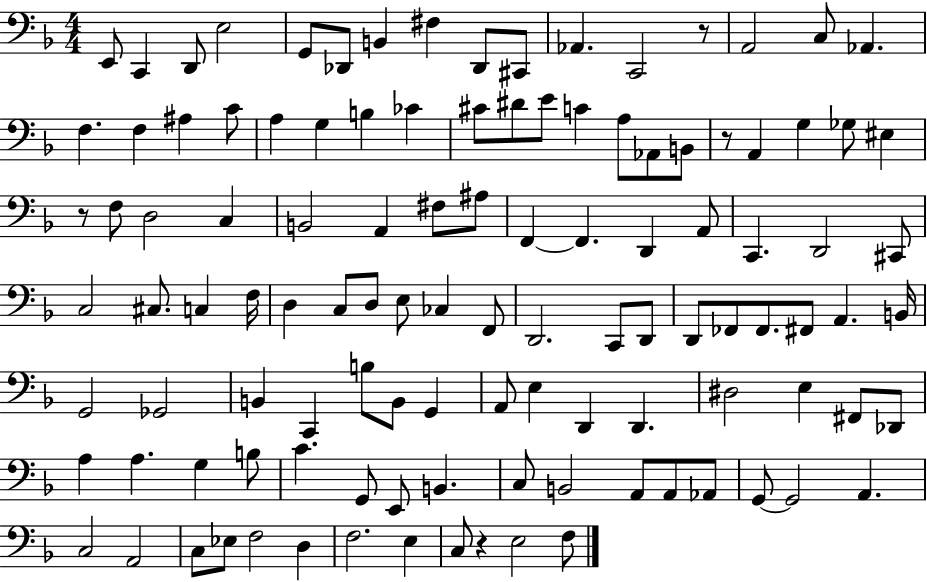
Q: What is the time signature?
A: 4/4